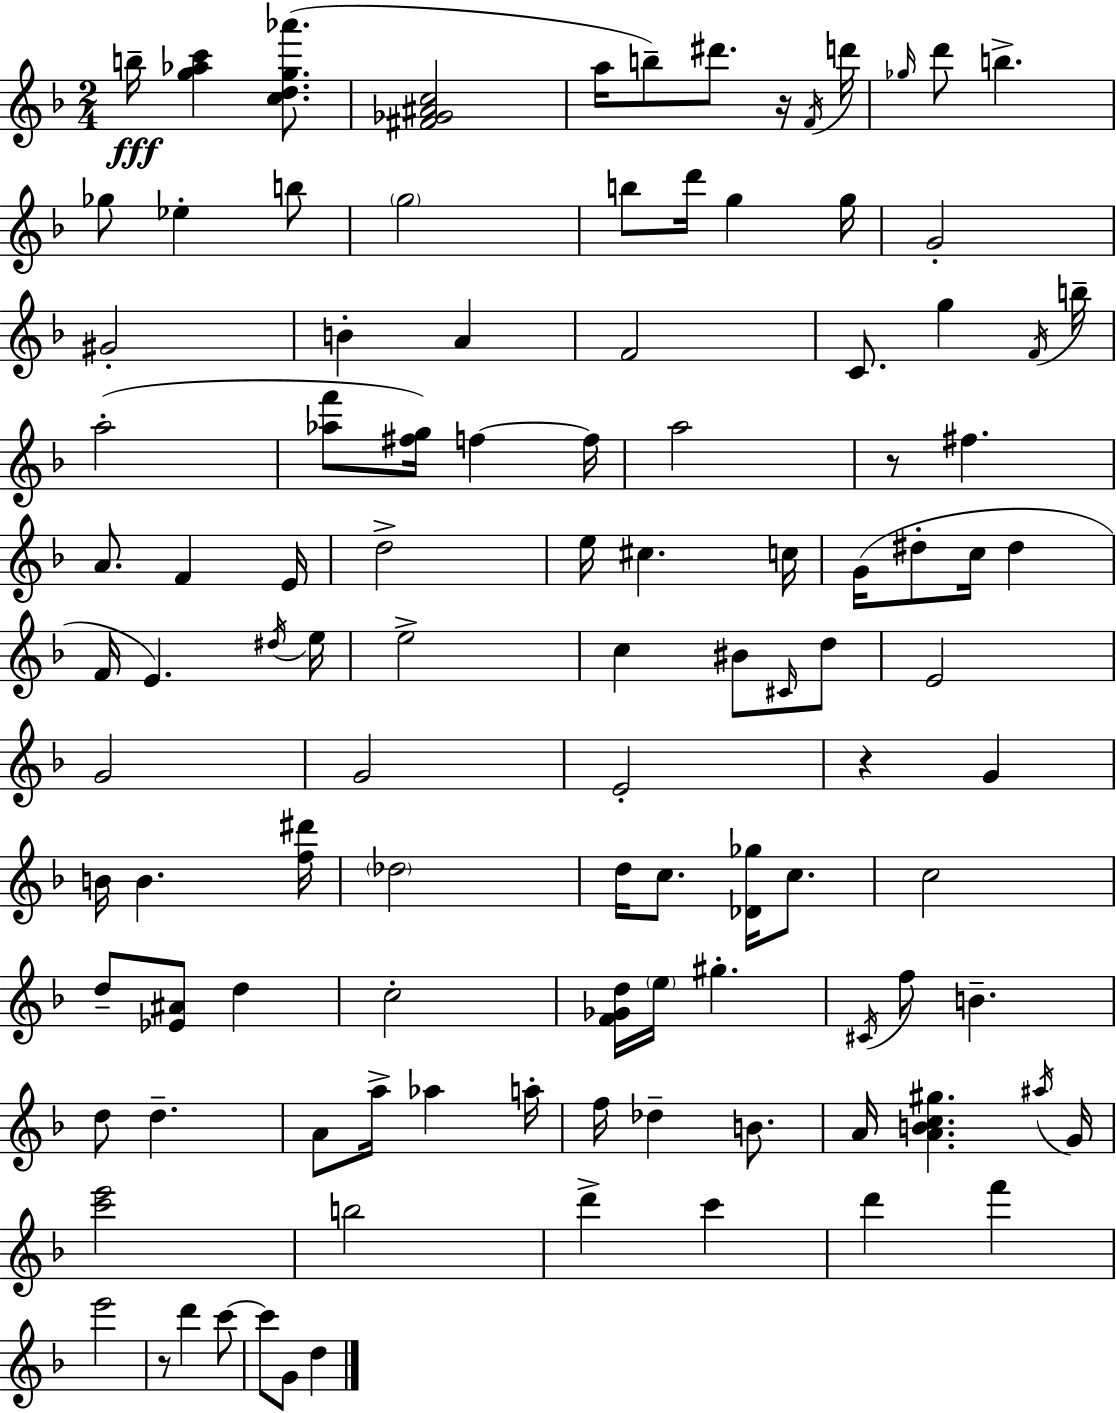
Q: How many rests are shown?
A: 4